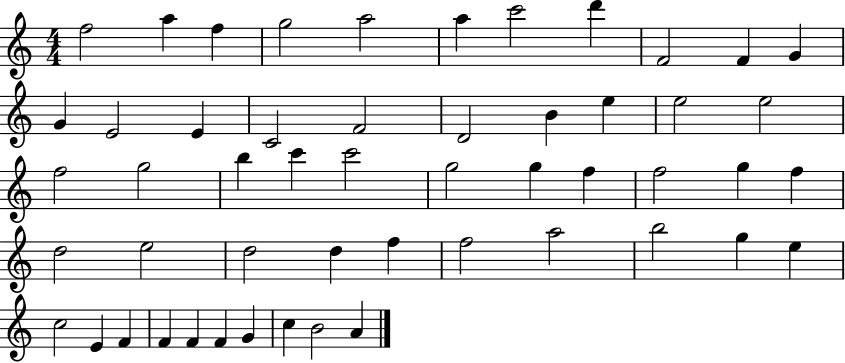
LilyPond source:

{
  \clef treble
  \numericTimeSignature
  \time 4/4
  \key c \major
  f''2 a''4 f''4 | g''2 a''2 | a''4 c'''2 d'''4 | f'2 f'4 g'4 | \break g'4 e'2 e'4 | c'2 f'2 | d'2 b'4 e''4 | e''2 e''2 | \break f''2 g''2 | b''4 c'''4 c'''2 | g''2 g''4 f''4 | f''2 g''4 f''4 | \break d''2 e''2 | d''2 d''4 f''4 | f''2 a''2 | b''2 g''4 e''4 | \break c''2 e'4 f'4 | f'4 f'4 f'4 g'4 | c''4 b'2 a'4 | \bar "|."
}